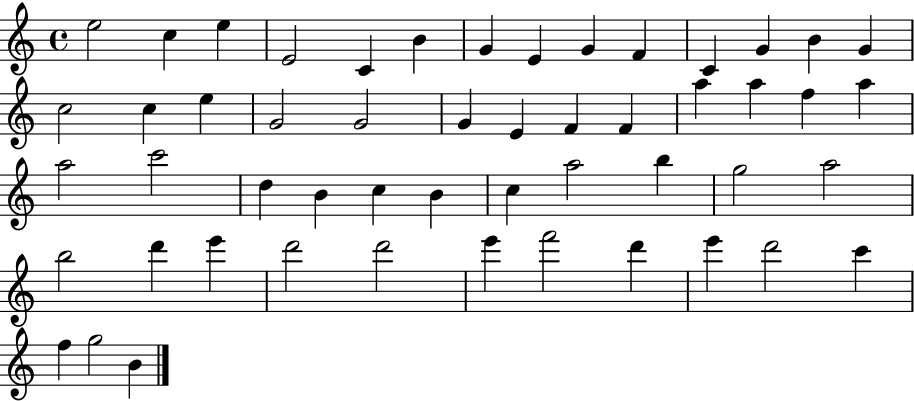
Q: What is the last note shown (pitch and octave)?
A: B4